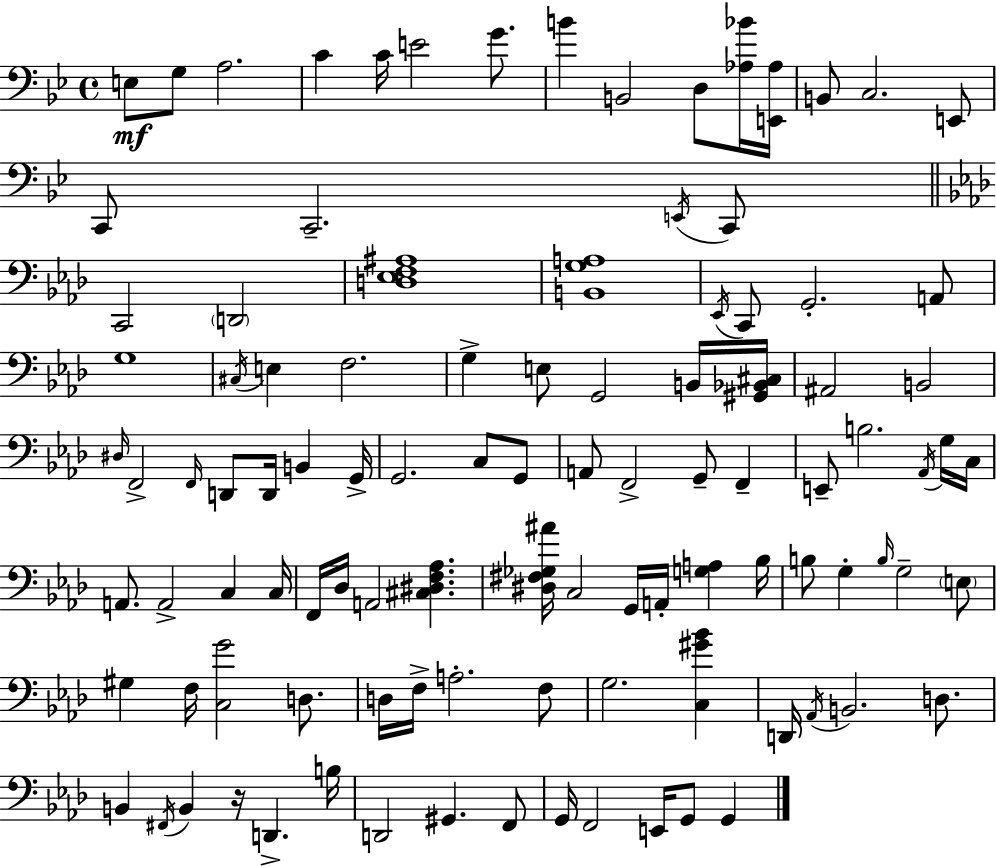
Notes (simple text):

E3/e G3/e A3/h. C4/q C4/s E4/h G4/e. B4/q B2/h D3/e [Ab3,Bb4]/s [E2,Ab3]/s B2/e C3/h. E2/e C2/e C2/h. {E2/s} C2/e C2/h D2/h [D3,Eb3,F3,A#3]/w [B2,G3,A3]/w {Eb2/s} C2/e G2/h. A2/e G3/w {C#3/s} E3/q F3/h. G3/q E3/e G2/h B2/s [G#2,Bb2,C#3]/s A#2/h B2/h {D#3/s} F2/h {F2/s} D2/e D2/s B2/q G2/s G2/h. C3/e G2/e A2/e F2/h G2/e F2/q E2/e B3/h. {Ab2/s} G3/s C3/s A2/e. A2/h C3/q C3/s F2/s Db3/s A2/h [C#3,D#3,F3,Ab3]/q. [D#3,F#3,Gb3,A#4]/s C3/h G2/s A2/s [G3,A3]/q Bb3/s B3/e G3/q {B3/s} G3/h E3/e G#3/q F3/s [C3,G4]/h D3/e. D3/s F3/s A3/h. F3/e G3/h. [C3,G#4,Bb4]/q D2/s {Ab2/s} B2/h. D3/e. B2/q {F#2/s} B2/q R/s D2/q. B3/s D2/h G#2/q. F2/e G2/s F2/h E2/s G2/e G2/q